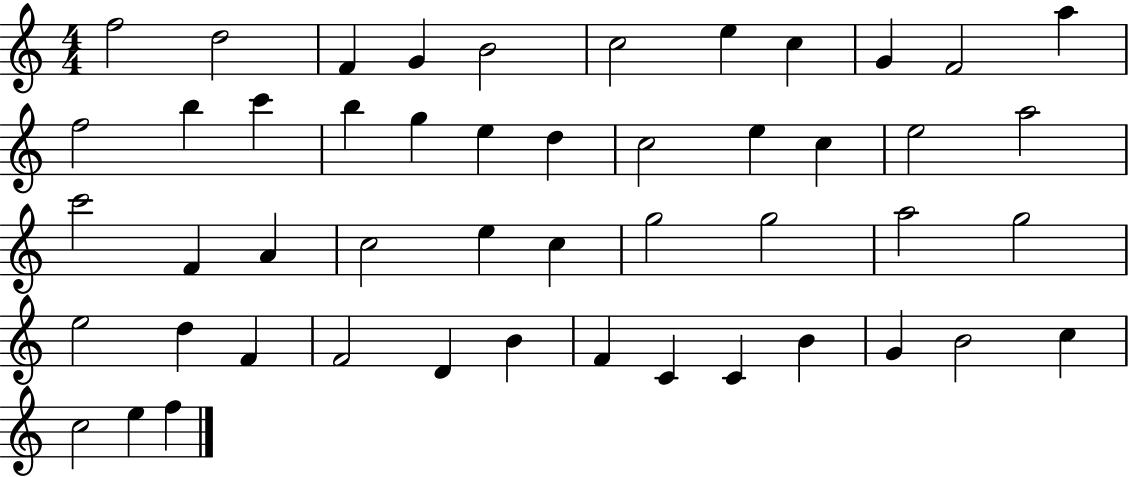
{
  \clef treble
  \numericTimeSignature
  \time 4/4
  \key c \major
  f''2 d''2 | f'4 g'4 b'2 | c''2 e''4 c''4 | g'4 f'2 a''4 | \break f''2 b''4 c'''4 | b''4 g''4 e''4 d''4 | c''2 e''4 c''4 | e''2 a''2 | \break c'''2 f'4 a'4 | c''2 e''4 c''4 | g''2 g''2 | a''2 g''2 | \break e''2 d''4 f'4 | f'2 d'4 b'4 | f'4 c'4 c'4 b'4 | g'4 b'2 c''4 | \break c''2 e''4 f''4 | \bar "|."
}